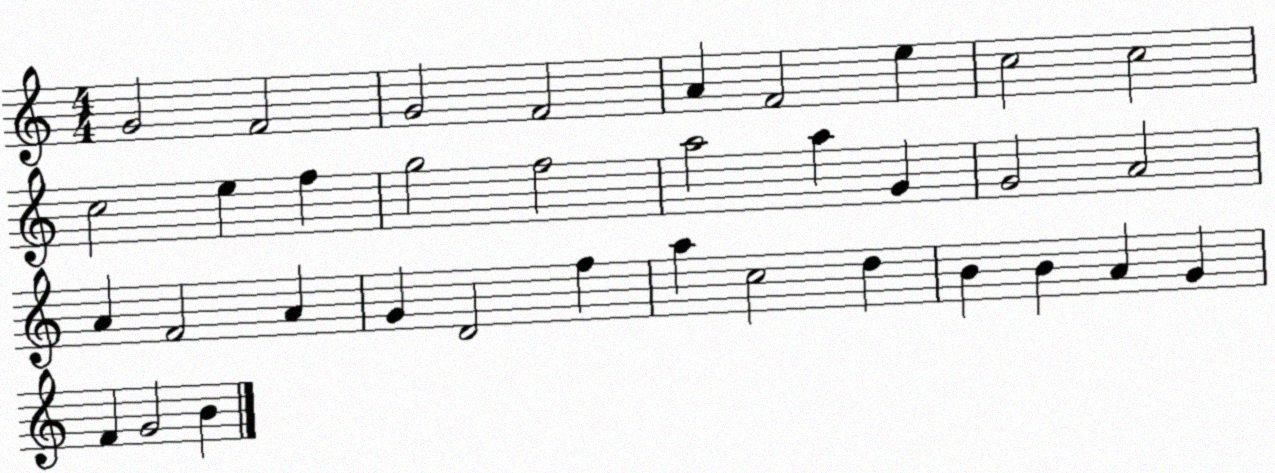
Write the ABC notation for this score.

X:1
T:
M:4/4
L:1/8
K:C
G4 F4 | G4 F4 | A2 F4 e2 | c4 c4 |
c4 e2 f2 | g4 f4 | a4 a2 G2 | G4 A4 |
A2 F4 A2 | G2 D4 f2 | a2 c4 d2 | B2 B2 A2 G2 |
F2 G4 B2 |]